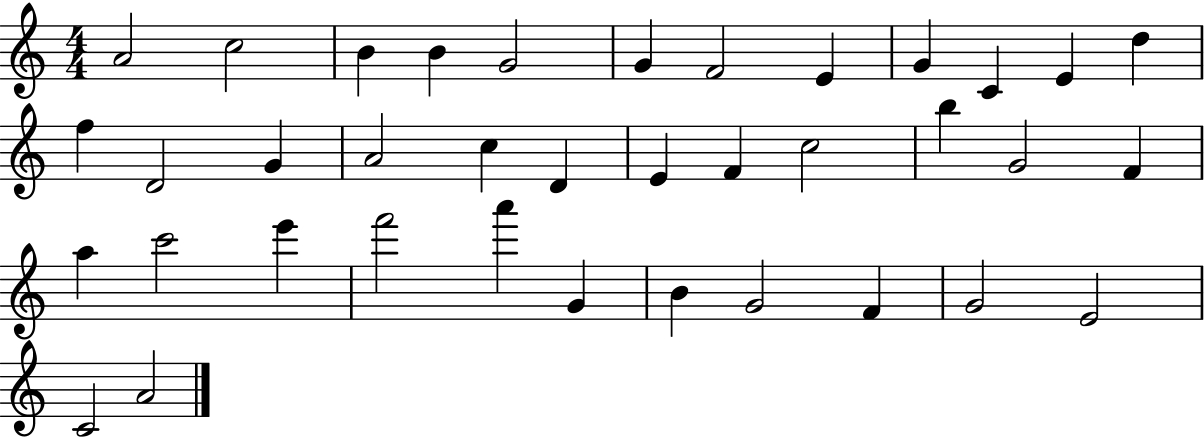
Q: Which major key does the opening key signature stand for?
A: C major